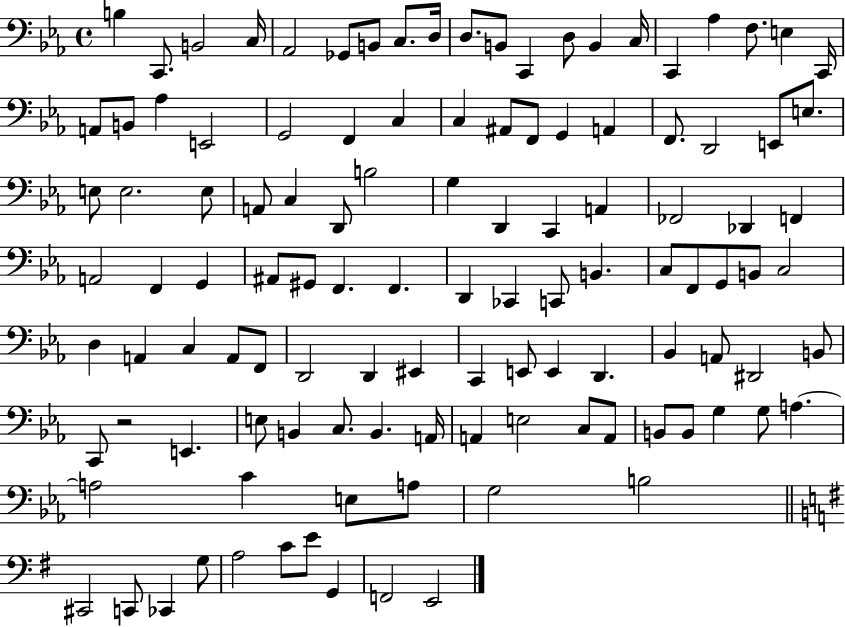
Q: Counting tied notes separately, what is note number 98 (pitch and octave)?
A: A3